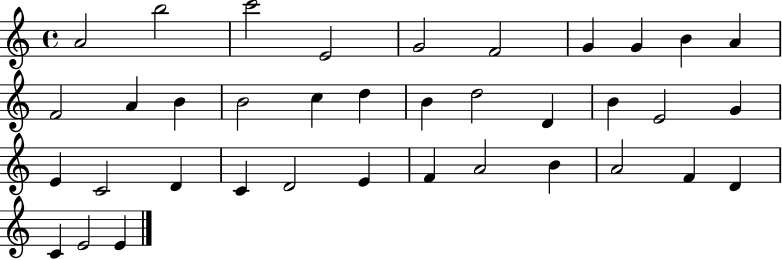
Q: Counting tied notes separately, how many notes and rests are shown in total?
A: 37